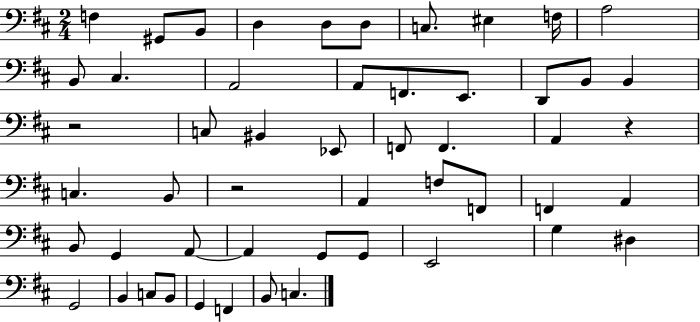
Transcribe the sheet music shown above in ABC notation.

X:1
T:
M:2/4
L:1/8
K:D clef=bass
=F,2 ^G,, B,, | D,2 D, D, | =C,3/2 ^E,2 =F,/2 | A,4 |
B,, C,3 | A,,4 | A,, =F,,3/2 E,,3/2 | D,, B,, B,,2 |
z4 | =C, ^B,,2 _E,, | =F,, =F,,3 | A,,2 z2 |
=C,3 B,, | z4 | A,,2 =F, =F,, | =F,,2 A,,2 |
B,, G,,2 A,,- | A,,2 G,, G,, | E,,4 | G,2 ^D,2 |
G,,4 | B,,2 =C, B,, | G,,2 =F,,2 | B,, =C,3 |]